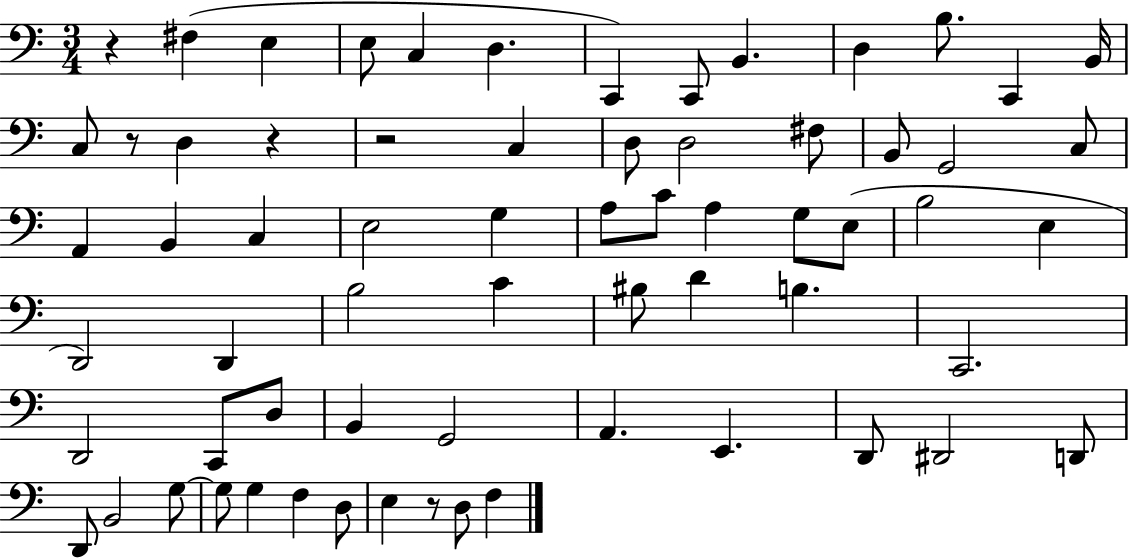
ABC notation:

X:1
T:
M:3/4
L:1/8
K:C clef=bass
z2 (^F,2 E,2 | E, C,2 D,3 | C,,2) C,, B,,3 | D,2 B,3/2 C,,2 B,,/2 |
C, z D,2 z2 | z4 C,2 | D, D,4 ^F, | B,, G,,4 C, |
A,,2 B,,2 C,2 | E,4 G,2 | A, C A,2 G, (E, | B,4 E,2 |
D,,4) D,,2 | B,4 C2 | ^B, D2 =B,3 | C,,6 |
D,,4 C,, D, | B,,2 G,,4 | A,,3 E,,3 | D,, ^D,,4 =D,, |
D,, B,,4 G,- | G, G,2 F,2 D, | E,2 z D, F,2 |]